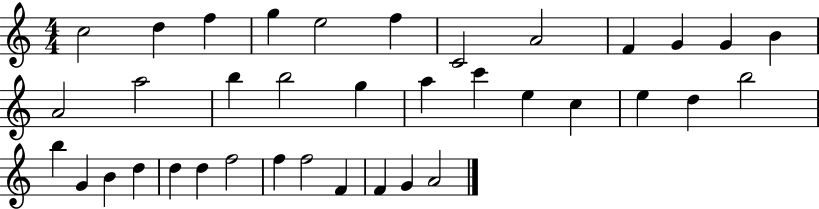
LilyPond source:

{
  \clef treble
  \numericTimeSignature
  \time 4/4
  \key c \major
  c''2 d''4 f''4 | g''4 e''2 f''4 | c'2 a'2 | f'4 g'4 g'4 b'4 | \break a'2 a''2 | b''4 b''2 g''4 | a''4 c'''4 e''4 c''4 | e''4 d''4 b''2 | \break b''4 g'4 b'4 d''4 | d''4 d''4 f''2 | f''4 f''2 f'4 | f'4 g'4 a'2 | \break \bar "|."
}